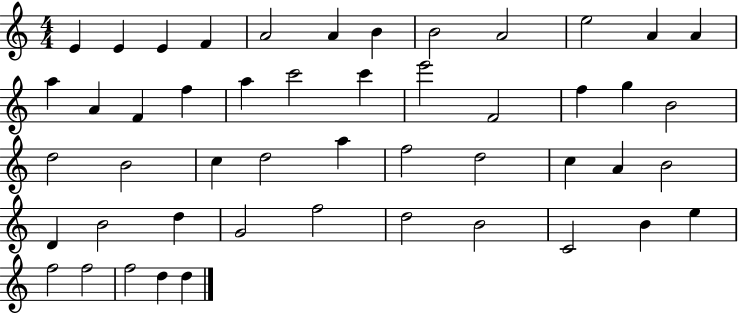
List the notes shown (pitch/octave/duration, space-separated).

E4/q E4/q E4/q F4/q A4/h A4/q B4/q B4/h A4/h E5/h A4/q A4/q A5/q A4/q F4/q F5/q A5/q C6/h C6/q E6/h F4/h F5/q G5/q B4/h D5/h B4/h C5/q D5/h A5/q F5/h D5/h C5/q A4/q B4/h D4/q B4/h D5/q G4/h F5/h D5/h B4/h C4/h B4/q E5/q F5/h F5/h F5/h D5/q D5/q